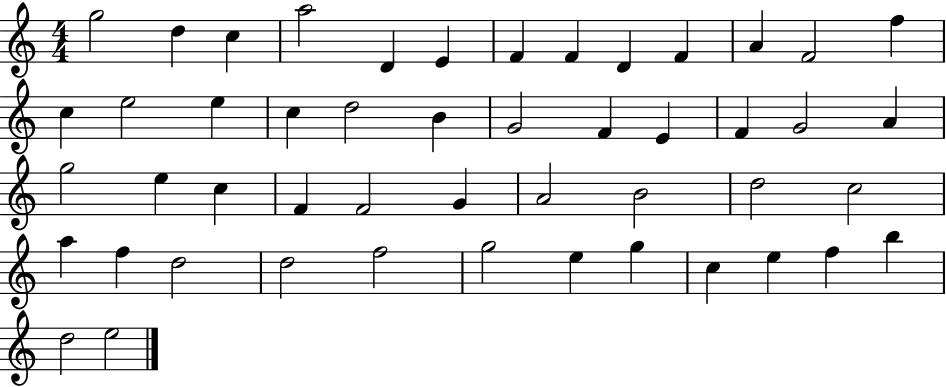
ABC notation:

X:1
T:
M:4/4
L:1/8
K:C
g4 d2 c2 | a4 D2 E2 | F2 F2 D2 F2 | A2 F4 f2 |
c2 e4 e2 | c2 d4 B2 | G4 F2 E2 | F2 G4 A2 |
g4 e2 c2 | F2 F4 G2 | A4 B4 | d4 c4 |
a2 f2 d4 | d4 f4 | g4 e2 g2 | c2 e2 f2 b2 |
d4 e4 |]